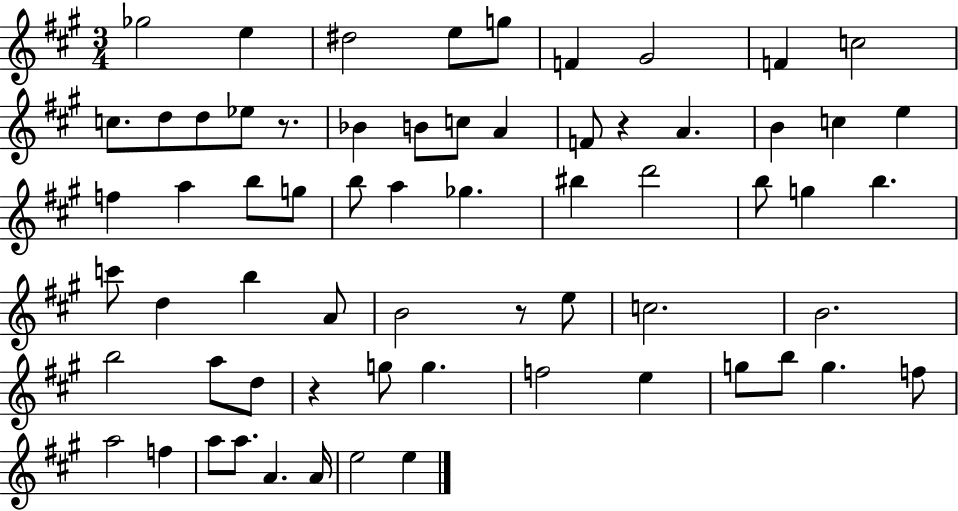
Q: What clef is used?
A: treble